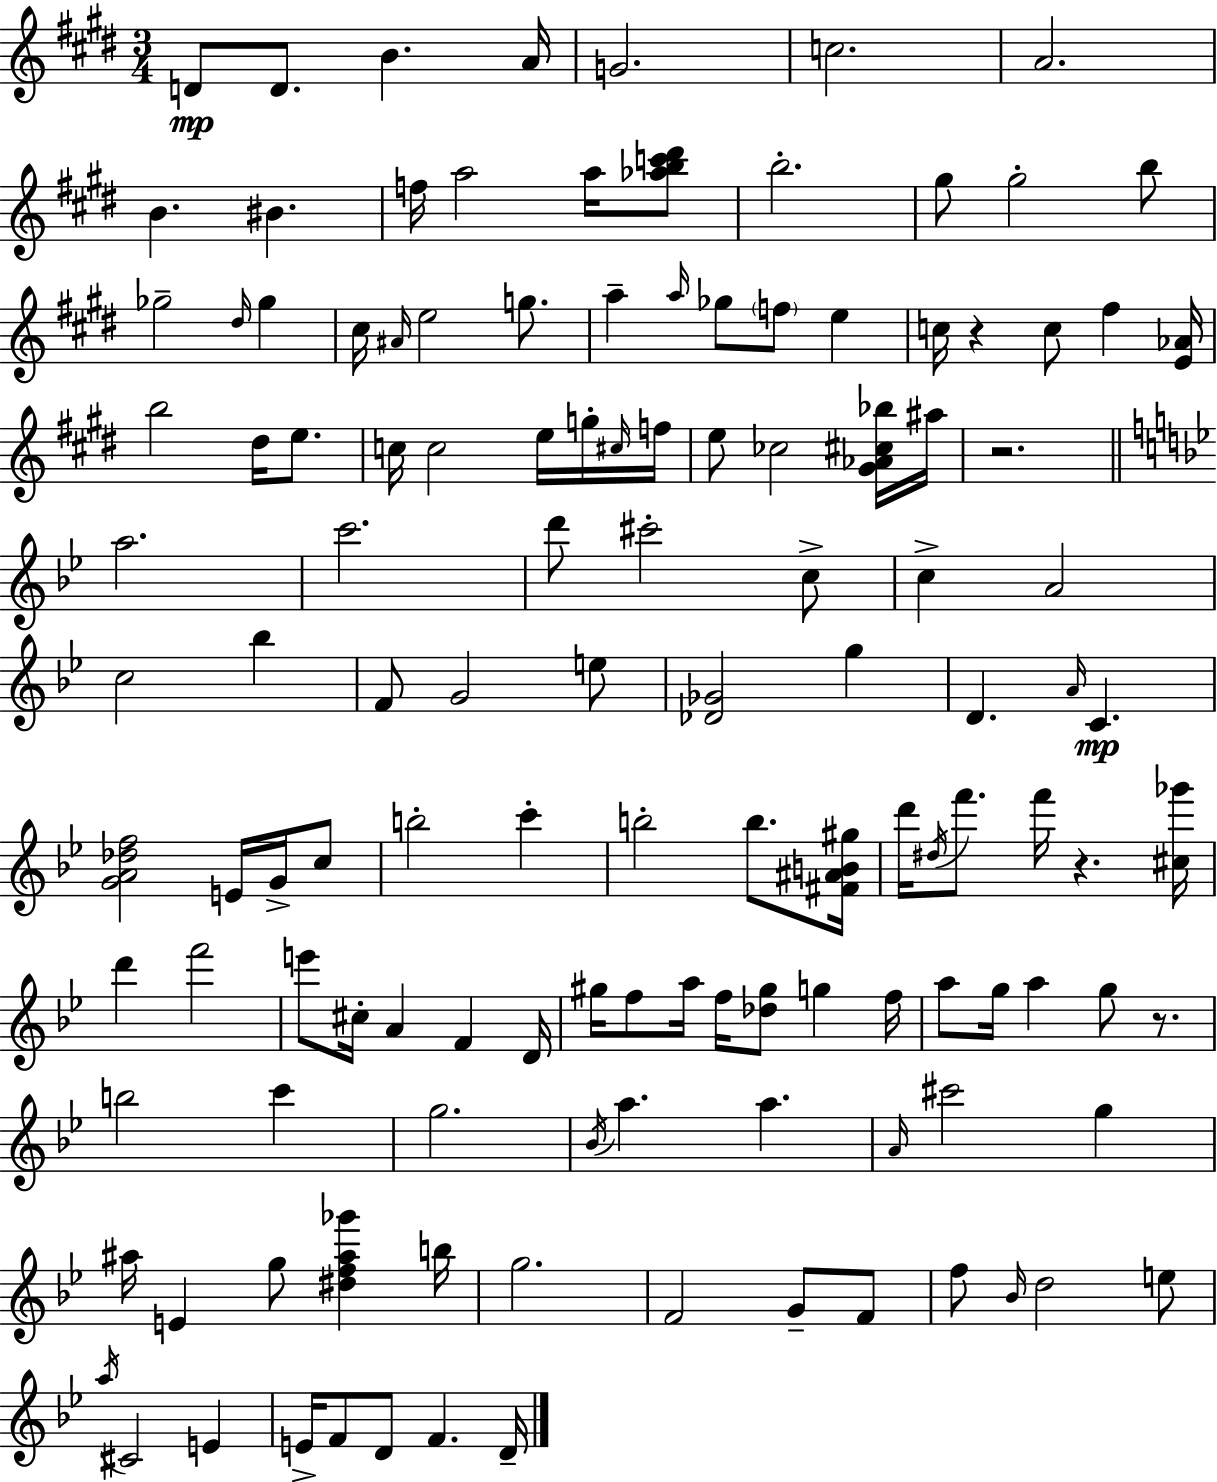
{
  \clef treble
  \numericTimeSignature
  \time 3/4
  \key e \major
  d'8\mp d'8. b'4. a'16 | g'2. | c''2. | a'2. | \break b'4. bis'4. | f''16 a''2 a''16 <aes'' b'' c''' dis'''>8 | b''2.-. | gis''8 gis''2-. b''8 | \break ges''2-- \grace { dis''16 } ges''4 | cis''16 \grace { ais'16 } e''2 g''8. | a''4-- \grace { a''16 } ges''8 \parenthesize f''8 e''4 | c''16 r4 c''8 fis''4 <e' aes'>16 | \break b''2 dis''16 e''8. | c''16 c''2 e''16 g''16-. \grace { cis''16 } f''16 | e''8 ces''2 <gis' aes' cis'' bes''>16 ais''16 | r2. | \break \bar "||" \break \key g \minor a''2. | c'''2. | d'''8 cis'''2-. c''8-> | c''4-> a'2 | \break c''2 bes''4 | f'8 g'2 e''8 | <des' ges'>2 g''4 | d'4. \grace { a'16 } c'4.\mp | \break <g' a' des'' f''>2 e'16 g'16-> c''8 | b''2-. c'''4-. | b''2-. b''8. <fis' ais' b' gis''>16 | d'''16 \acciaccatura { dis''16 } f'''8. f'''16 r4. <cis'' ges'''>16 | \break d'''4 f'''2 | e'''8 cis''16-. a'4 f'4 d'16 | gis''16 f''8 a''16 f''16 <des'' gis''>8 g''4 f''16 | a''8 g''16 a''4 g''8 r8. | \break b''2 c'''4 | g''2. | \acciaccatura { bes'16 } a''4. a''4. | \grace { a'16 } cis'''2 g''4 | \break ais''16 e'4 g''8 <dis'' f'' ais'' ges'''>4 b''16 | g''2. | f'2 g'8-- f'8 | f''8 \grace { bes'16 } d''2 e''8 | \break \acciaccatura { a''16 } cis'2 e'4 | e'16-> f'8 d'8 f'4. d'16-- | \bar "|."
}